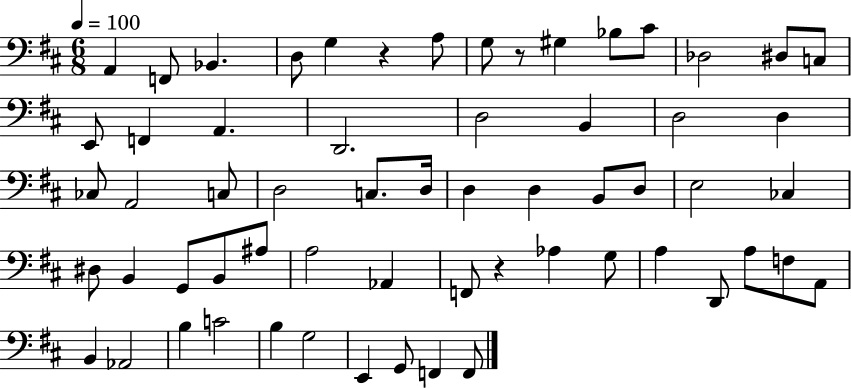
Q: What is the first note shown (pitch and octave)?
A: A2